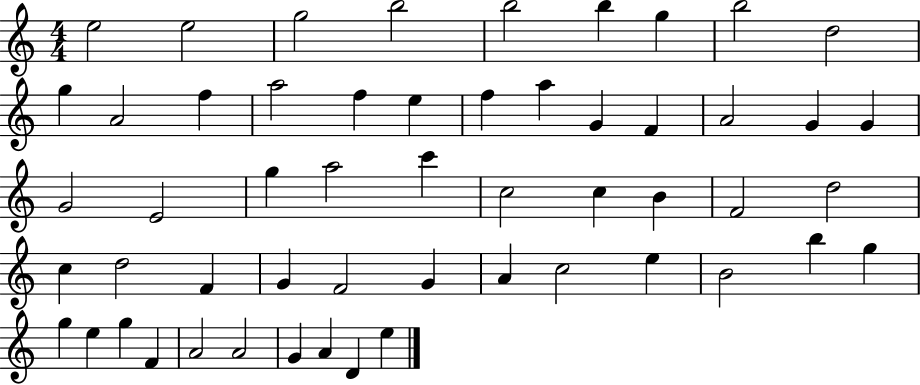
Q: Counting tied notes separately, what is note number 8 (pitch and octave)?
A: B5